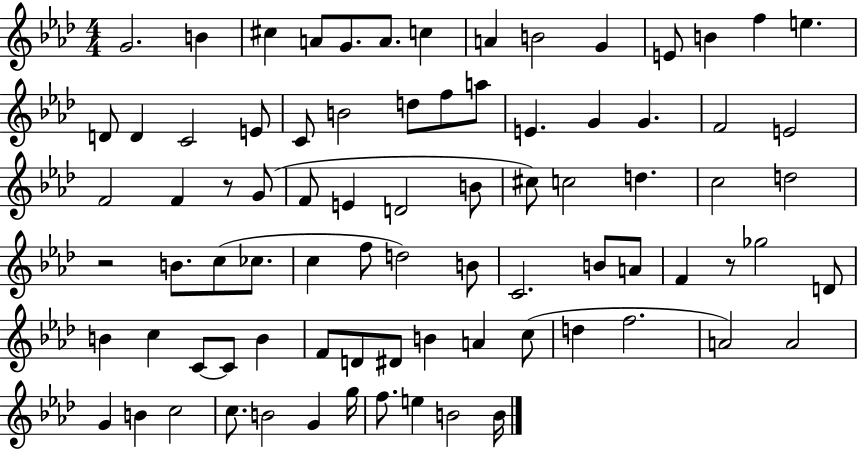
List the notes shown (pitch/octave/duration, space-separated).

G4/h. B4/q C#5/q A4/e G4/e. A4/e. C5/q A4/q B4/h G4/q E4/e B4/q F5/q E5/q. D4/e D4/q C4/h E4/e C4/e B4/h D5/e F5/e A5/e E4/q. G4/q G4/q. F4/h E4/h F4/h F4/q R/e G4/e F4/e E4/q D4/h B4/e C#5/e C5/h D5/q. C5/h D5/h R/h B4/e. C5/e Cb5/e. C5/q F5/e D5/h B4/e C4/h. B4/e A4/e F4/q R/e Gb5/h D4/e B4/q C5/q C4/e C4/e B4/q F4/e D4/e D#4/e B4/q A4/q C5/e D5/q F5/h. A4/h A4/h G4/q B4/q C5/h C5/e. B4/h G4/q G5/s F5/e. E5/q B4/h B4/s